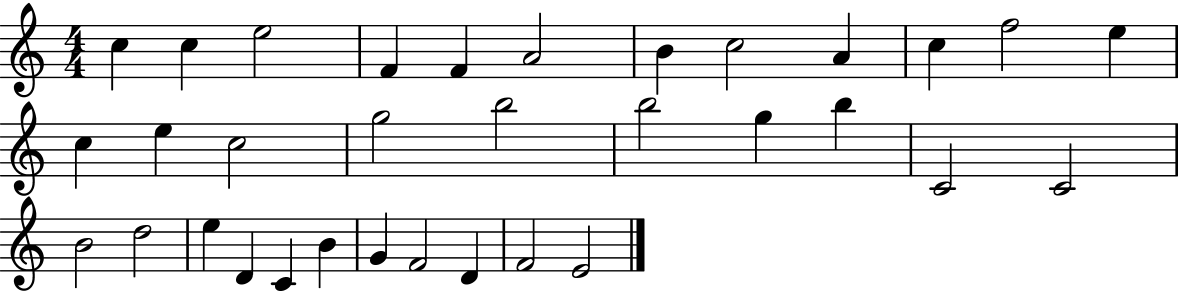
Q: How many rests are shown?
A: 0